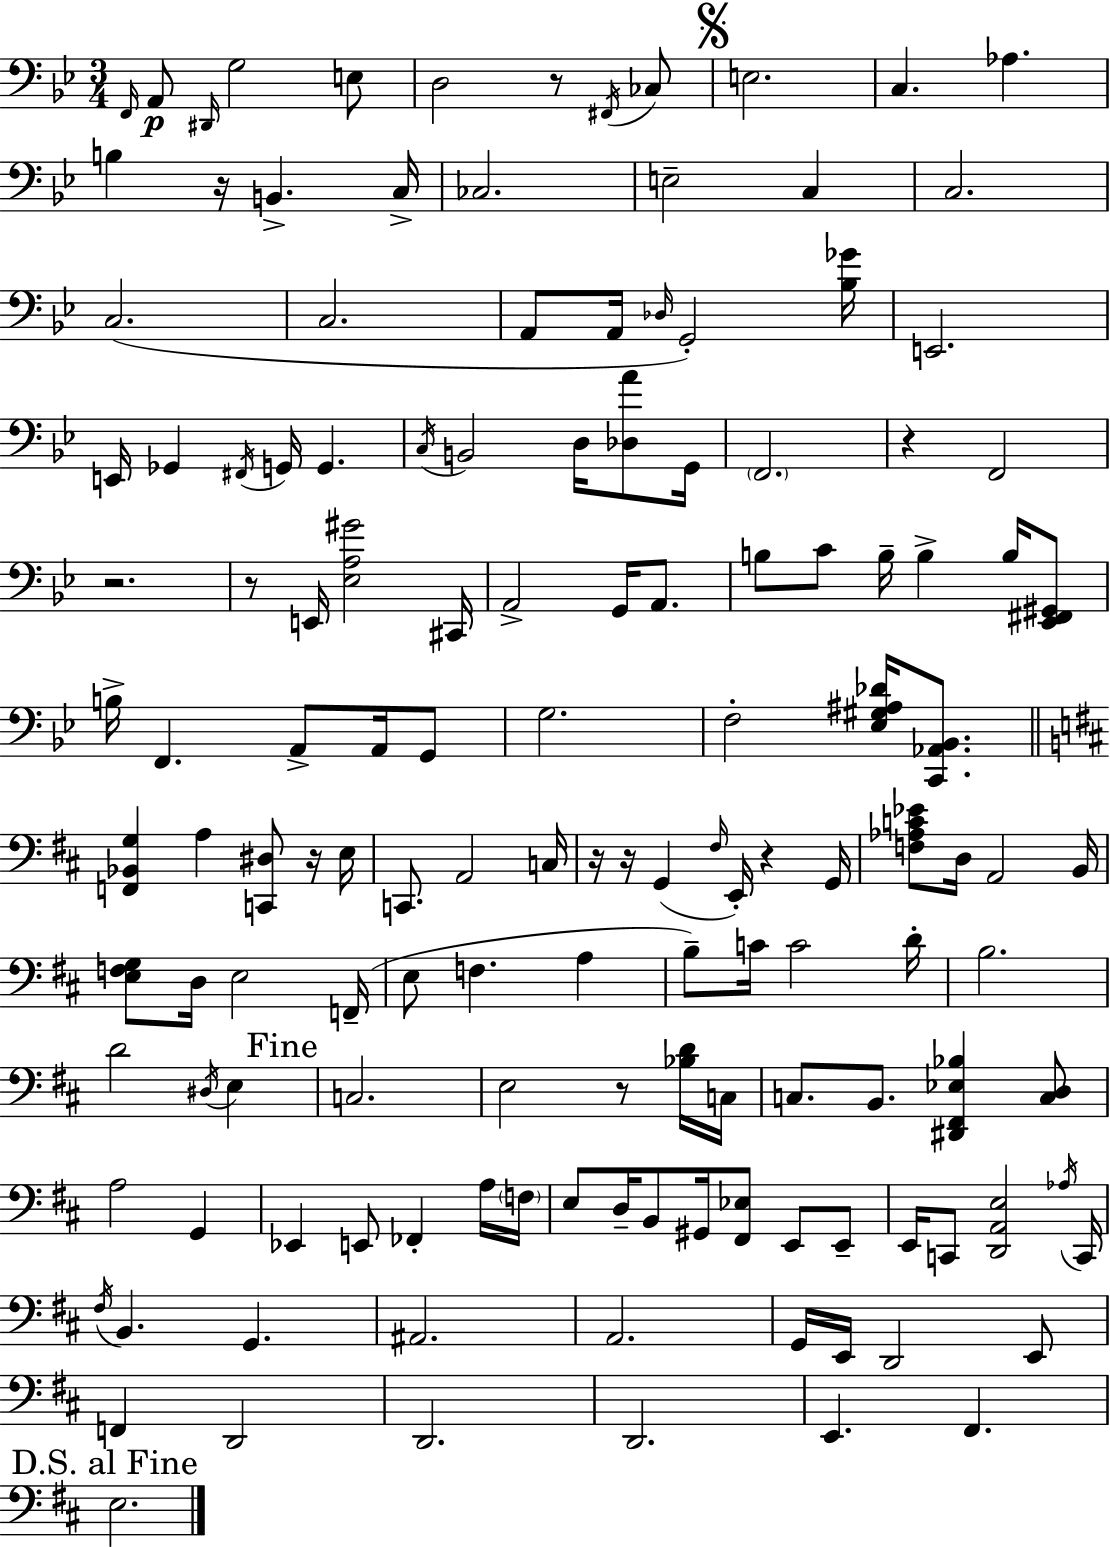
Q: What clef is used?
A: bass